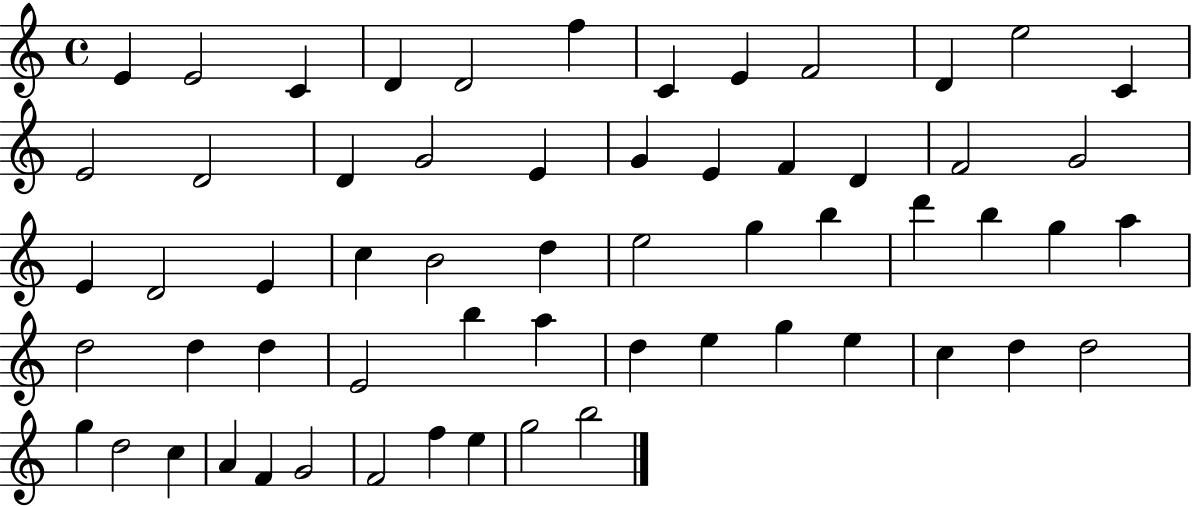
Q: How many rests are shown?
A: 0